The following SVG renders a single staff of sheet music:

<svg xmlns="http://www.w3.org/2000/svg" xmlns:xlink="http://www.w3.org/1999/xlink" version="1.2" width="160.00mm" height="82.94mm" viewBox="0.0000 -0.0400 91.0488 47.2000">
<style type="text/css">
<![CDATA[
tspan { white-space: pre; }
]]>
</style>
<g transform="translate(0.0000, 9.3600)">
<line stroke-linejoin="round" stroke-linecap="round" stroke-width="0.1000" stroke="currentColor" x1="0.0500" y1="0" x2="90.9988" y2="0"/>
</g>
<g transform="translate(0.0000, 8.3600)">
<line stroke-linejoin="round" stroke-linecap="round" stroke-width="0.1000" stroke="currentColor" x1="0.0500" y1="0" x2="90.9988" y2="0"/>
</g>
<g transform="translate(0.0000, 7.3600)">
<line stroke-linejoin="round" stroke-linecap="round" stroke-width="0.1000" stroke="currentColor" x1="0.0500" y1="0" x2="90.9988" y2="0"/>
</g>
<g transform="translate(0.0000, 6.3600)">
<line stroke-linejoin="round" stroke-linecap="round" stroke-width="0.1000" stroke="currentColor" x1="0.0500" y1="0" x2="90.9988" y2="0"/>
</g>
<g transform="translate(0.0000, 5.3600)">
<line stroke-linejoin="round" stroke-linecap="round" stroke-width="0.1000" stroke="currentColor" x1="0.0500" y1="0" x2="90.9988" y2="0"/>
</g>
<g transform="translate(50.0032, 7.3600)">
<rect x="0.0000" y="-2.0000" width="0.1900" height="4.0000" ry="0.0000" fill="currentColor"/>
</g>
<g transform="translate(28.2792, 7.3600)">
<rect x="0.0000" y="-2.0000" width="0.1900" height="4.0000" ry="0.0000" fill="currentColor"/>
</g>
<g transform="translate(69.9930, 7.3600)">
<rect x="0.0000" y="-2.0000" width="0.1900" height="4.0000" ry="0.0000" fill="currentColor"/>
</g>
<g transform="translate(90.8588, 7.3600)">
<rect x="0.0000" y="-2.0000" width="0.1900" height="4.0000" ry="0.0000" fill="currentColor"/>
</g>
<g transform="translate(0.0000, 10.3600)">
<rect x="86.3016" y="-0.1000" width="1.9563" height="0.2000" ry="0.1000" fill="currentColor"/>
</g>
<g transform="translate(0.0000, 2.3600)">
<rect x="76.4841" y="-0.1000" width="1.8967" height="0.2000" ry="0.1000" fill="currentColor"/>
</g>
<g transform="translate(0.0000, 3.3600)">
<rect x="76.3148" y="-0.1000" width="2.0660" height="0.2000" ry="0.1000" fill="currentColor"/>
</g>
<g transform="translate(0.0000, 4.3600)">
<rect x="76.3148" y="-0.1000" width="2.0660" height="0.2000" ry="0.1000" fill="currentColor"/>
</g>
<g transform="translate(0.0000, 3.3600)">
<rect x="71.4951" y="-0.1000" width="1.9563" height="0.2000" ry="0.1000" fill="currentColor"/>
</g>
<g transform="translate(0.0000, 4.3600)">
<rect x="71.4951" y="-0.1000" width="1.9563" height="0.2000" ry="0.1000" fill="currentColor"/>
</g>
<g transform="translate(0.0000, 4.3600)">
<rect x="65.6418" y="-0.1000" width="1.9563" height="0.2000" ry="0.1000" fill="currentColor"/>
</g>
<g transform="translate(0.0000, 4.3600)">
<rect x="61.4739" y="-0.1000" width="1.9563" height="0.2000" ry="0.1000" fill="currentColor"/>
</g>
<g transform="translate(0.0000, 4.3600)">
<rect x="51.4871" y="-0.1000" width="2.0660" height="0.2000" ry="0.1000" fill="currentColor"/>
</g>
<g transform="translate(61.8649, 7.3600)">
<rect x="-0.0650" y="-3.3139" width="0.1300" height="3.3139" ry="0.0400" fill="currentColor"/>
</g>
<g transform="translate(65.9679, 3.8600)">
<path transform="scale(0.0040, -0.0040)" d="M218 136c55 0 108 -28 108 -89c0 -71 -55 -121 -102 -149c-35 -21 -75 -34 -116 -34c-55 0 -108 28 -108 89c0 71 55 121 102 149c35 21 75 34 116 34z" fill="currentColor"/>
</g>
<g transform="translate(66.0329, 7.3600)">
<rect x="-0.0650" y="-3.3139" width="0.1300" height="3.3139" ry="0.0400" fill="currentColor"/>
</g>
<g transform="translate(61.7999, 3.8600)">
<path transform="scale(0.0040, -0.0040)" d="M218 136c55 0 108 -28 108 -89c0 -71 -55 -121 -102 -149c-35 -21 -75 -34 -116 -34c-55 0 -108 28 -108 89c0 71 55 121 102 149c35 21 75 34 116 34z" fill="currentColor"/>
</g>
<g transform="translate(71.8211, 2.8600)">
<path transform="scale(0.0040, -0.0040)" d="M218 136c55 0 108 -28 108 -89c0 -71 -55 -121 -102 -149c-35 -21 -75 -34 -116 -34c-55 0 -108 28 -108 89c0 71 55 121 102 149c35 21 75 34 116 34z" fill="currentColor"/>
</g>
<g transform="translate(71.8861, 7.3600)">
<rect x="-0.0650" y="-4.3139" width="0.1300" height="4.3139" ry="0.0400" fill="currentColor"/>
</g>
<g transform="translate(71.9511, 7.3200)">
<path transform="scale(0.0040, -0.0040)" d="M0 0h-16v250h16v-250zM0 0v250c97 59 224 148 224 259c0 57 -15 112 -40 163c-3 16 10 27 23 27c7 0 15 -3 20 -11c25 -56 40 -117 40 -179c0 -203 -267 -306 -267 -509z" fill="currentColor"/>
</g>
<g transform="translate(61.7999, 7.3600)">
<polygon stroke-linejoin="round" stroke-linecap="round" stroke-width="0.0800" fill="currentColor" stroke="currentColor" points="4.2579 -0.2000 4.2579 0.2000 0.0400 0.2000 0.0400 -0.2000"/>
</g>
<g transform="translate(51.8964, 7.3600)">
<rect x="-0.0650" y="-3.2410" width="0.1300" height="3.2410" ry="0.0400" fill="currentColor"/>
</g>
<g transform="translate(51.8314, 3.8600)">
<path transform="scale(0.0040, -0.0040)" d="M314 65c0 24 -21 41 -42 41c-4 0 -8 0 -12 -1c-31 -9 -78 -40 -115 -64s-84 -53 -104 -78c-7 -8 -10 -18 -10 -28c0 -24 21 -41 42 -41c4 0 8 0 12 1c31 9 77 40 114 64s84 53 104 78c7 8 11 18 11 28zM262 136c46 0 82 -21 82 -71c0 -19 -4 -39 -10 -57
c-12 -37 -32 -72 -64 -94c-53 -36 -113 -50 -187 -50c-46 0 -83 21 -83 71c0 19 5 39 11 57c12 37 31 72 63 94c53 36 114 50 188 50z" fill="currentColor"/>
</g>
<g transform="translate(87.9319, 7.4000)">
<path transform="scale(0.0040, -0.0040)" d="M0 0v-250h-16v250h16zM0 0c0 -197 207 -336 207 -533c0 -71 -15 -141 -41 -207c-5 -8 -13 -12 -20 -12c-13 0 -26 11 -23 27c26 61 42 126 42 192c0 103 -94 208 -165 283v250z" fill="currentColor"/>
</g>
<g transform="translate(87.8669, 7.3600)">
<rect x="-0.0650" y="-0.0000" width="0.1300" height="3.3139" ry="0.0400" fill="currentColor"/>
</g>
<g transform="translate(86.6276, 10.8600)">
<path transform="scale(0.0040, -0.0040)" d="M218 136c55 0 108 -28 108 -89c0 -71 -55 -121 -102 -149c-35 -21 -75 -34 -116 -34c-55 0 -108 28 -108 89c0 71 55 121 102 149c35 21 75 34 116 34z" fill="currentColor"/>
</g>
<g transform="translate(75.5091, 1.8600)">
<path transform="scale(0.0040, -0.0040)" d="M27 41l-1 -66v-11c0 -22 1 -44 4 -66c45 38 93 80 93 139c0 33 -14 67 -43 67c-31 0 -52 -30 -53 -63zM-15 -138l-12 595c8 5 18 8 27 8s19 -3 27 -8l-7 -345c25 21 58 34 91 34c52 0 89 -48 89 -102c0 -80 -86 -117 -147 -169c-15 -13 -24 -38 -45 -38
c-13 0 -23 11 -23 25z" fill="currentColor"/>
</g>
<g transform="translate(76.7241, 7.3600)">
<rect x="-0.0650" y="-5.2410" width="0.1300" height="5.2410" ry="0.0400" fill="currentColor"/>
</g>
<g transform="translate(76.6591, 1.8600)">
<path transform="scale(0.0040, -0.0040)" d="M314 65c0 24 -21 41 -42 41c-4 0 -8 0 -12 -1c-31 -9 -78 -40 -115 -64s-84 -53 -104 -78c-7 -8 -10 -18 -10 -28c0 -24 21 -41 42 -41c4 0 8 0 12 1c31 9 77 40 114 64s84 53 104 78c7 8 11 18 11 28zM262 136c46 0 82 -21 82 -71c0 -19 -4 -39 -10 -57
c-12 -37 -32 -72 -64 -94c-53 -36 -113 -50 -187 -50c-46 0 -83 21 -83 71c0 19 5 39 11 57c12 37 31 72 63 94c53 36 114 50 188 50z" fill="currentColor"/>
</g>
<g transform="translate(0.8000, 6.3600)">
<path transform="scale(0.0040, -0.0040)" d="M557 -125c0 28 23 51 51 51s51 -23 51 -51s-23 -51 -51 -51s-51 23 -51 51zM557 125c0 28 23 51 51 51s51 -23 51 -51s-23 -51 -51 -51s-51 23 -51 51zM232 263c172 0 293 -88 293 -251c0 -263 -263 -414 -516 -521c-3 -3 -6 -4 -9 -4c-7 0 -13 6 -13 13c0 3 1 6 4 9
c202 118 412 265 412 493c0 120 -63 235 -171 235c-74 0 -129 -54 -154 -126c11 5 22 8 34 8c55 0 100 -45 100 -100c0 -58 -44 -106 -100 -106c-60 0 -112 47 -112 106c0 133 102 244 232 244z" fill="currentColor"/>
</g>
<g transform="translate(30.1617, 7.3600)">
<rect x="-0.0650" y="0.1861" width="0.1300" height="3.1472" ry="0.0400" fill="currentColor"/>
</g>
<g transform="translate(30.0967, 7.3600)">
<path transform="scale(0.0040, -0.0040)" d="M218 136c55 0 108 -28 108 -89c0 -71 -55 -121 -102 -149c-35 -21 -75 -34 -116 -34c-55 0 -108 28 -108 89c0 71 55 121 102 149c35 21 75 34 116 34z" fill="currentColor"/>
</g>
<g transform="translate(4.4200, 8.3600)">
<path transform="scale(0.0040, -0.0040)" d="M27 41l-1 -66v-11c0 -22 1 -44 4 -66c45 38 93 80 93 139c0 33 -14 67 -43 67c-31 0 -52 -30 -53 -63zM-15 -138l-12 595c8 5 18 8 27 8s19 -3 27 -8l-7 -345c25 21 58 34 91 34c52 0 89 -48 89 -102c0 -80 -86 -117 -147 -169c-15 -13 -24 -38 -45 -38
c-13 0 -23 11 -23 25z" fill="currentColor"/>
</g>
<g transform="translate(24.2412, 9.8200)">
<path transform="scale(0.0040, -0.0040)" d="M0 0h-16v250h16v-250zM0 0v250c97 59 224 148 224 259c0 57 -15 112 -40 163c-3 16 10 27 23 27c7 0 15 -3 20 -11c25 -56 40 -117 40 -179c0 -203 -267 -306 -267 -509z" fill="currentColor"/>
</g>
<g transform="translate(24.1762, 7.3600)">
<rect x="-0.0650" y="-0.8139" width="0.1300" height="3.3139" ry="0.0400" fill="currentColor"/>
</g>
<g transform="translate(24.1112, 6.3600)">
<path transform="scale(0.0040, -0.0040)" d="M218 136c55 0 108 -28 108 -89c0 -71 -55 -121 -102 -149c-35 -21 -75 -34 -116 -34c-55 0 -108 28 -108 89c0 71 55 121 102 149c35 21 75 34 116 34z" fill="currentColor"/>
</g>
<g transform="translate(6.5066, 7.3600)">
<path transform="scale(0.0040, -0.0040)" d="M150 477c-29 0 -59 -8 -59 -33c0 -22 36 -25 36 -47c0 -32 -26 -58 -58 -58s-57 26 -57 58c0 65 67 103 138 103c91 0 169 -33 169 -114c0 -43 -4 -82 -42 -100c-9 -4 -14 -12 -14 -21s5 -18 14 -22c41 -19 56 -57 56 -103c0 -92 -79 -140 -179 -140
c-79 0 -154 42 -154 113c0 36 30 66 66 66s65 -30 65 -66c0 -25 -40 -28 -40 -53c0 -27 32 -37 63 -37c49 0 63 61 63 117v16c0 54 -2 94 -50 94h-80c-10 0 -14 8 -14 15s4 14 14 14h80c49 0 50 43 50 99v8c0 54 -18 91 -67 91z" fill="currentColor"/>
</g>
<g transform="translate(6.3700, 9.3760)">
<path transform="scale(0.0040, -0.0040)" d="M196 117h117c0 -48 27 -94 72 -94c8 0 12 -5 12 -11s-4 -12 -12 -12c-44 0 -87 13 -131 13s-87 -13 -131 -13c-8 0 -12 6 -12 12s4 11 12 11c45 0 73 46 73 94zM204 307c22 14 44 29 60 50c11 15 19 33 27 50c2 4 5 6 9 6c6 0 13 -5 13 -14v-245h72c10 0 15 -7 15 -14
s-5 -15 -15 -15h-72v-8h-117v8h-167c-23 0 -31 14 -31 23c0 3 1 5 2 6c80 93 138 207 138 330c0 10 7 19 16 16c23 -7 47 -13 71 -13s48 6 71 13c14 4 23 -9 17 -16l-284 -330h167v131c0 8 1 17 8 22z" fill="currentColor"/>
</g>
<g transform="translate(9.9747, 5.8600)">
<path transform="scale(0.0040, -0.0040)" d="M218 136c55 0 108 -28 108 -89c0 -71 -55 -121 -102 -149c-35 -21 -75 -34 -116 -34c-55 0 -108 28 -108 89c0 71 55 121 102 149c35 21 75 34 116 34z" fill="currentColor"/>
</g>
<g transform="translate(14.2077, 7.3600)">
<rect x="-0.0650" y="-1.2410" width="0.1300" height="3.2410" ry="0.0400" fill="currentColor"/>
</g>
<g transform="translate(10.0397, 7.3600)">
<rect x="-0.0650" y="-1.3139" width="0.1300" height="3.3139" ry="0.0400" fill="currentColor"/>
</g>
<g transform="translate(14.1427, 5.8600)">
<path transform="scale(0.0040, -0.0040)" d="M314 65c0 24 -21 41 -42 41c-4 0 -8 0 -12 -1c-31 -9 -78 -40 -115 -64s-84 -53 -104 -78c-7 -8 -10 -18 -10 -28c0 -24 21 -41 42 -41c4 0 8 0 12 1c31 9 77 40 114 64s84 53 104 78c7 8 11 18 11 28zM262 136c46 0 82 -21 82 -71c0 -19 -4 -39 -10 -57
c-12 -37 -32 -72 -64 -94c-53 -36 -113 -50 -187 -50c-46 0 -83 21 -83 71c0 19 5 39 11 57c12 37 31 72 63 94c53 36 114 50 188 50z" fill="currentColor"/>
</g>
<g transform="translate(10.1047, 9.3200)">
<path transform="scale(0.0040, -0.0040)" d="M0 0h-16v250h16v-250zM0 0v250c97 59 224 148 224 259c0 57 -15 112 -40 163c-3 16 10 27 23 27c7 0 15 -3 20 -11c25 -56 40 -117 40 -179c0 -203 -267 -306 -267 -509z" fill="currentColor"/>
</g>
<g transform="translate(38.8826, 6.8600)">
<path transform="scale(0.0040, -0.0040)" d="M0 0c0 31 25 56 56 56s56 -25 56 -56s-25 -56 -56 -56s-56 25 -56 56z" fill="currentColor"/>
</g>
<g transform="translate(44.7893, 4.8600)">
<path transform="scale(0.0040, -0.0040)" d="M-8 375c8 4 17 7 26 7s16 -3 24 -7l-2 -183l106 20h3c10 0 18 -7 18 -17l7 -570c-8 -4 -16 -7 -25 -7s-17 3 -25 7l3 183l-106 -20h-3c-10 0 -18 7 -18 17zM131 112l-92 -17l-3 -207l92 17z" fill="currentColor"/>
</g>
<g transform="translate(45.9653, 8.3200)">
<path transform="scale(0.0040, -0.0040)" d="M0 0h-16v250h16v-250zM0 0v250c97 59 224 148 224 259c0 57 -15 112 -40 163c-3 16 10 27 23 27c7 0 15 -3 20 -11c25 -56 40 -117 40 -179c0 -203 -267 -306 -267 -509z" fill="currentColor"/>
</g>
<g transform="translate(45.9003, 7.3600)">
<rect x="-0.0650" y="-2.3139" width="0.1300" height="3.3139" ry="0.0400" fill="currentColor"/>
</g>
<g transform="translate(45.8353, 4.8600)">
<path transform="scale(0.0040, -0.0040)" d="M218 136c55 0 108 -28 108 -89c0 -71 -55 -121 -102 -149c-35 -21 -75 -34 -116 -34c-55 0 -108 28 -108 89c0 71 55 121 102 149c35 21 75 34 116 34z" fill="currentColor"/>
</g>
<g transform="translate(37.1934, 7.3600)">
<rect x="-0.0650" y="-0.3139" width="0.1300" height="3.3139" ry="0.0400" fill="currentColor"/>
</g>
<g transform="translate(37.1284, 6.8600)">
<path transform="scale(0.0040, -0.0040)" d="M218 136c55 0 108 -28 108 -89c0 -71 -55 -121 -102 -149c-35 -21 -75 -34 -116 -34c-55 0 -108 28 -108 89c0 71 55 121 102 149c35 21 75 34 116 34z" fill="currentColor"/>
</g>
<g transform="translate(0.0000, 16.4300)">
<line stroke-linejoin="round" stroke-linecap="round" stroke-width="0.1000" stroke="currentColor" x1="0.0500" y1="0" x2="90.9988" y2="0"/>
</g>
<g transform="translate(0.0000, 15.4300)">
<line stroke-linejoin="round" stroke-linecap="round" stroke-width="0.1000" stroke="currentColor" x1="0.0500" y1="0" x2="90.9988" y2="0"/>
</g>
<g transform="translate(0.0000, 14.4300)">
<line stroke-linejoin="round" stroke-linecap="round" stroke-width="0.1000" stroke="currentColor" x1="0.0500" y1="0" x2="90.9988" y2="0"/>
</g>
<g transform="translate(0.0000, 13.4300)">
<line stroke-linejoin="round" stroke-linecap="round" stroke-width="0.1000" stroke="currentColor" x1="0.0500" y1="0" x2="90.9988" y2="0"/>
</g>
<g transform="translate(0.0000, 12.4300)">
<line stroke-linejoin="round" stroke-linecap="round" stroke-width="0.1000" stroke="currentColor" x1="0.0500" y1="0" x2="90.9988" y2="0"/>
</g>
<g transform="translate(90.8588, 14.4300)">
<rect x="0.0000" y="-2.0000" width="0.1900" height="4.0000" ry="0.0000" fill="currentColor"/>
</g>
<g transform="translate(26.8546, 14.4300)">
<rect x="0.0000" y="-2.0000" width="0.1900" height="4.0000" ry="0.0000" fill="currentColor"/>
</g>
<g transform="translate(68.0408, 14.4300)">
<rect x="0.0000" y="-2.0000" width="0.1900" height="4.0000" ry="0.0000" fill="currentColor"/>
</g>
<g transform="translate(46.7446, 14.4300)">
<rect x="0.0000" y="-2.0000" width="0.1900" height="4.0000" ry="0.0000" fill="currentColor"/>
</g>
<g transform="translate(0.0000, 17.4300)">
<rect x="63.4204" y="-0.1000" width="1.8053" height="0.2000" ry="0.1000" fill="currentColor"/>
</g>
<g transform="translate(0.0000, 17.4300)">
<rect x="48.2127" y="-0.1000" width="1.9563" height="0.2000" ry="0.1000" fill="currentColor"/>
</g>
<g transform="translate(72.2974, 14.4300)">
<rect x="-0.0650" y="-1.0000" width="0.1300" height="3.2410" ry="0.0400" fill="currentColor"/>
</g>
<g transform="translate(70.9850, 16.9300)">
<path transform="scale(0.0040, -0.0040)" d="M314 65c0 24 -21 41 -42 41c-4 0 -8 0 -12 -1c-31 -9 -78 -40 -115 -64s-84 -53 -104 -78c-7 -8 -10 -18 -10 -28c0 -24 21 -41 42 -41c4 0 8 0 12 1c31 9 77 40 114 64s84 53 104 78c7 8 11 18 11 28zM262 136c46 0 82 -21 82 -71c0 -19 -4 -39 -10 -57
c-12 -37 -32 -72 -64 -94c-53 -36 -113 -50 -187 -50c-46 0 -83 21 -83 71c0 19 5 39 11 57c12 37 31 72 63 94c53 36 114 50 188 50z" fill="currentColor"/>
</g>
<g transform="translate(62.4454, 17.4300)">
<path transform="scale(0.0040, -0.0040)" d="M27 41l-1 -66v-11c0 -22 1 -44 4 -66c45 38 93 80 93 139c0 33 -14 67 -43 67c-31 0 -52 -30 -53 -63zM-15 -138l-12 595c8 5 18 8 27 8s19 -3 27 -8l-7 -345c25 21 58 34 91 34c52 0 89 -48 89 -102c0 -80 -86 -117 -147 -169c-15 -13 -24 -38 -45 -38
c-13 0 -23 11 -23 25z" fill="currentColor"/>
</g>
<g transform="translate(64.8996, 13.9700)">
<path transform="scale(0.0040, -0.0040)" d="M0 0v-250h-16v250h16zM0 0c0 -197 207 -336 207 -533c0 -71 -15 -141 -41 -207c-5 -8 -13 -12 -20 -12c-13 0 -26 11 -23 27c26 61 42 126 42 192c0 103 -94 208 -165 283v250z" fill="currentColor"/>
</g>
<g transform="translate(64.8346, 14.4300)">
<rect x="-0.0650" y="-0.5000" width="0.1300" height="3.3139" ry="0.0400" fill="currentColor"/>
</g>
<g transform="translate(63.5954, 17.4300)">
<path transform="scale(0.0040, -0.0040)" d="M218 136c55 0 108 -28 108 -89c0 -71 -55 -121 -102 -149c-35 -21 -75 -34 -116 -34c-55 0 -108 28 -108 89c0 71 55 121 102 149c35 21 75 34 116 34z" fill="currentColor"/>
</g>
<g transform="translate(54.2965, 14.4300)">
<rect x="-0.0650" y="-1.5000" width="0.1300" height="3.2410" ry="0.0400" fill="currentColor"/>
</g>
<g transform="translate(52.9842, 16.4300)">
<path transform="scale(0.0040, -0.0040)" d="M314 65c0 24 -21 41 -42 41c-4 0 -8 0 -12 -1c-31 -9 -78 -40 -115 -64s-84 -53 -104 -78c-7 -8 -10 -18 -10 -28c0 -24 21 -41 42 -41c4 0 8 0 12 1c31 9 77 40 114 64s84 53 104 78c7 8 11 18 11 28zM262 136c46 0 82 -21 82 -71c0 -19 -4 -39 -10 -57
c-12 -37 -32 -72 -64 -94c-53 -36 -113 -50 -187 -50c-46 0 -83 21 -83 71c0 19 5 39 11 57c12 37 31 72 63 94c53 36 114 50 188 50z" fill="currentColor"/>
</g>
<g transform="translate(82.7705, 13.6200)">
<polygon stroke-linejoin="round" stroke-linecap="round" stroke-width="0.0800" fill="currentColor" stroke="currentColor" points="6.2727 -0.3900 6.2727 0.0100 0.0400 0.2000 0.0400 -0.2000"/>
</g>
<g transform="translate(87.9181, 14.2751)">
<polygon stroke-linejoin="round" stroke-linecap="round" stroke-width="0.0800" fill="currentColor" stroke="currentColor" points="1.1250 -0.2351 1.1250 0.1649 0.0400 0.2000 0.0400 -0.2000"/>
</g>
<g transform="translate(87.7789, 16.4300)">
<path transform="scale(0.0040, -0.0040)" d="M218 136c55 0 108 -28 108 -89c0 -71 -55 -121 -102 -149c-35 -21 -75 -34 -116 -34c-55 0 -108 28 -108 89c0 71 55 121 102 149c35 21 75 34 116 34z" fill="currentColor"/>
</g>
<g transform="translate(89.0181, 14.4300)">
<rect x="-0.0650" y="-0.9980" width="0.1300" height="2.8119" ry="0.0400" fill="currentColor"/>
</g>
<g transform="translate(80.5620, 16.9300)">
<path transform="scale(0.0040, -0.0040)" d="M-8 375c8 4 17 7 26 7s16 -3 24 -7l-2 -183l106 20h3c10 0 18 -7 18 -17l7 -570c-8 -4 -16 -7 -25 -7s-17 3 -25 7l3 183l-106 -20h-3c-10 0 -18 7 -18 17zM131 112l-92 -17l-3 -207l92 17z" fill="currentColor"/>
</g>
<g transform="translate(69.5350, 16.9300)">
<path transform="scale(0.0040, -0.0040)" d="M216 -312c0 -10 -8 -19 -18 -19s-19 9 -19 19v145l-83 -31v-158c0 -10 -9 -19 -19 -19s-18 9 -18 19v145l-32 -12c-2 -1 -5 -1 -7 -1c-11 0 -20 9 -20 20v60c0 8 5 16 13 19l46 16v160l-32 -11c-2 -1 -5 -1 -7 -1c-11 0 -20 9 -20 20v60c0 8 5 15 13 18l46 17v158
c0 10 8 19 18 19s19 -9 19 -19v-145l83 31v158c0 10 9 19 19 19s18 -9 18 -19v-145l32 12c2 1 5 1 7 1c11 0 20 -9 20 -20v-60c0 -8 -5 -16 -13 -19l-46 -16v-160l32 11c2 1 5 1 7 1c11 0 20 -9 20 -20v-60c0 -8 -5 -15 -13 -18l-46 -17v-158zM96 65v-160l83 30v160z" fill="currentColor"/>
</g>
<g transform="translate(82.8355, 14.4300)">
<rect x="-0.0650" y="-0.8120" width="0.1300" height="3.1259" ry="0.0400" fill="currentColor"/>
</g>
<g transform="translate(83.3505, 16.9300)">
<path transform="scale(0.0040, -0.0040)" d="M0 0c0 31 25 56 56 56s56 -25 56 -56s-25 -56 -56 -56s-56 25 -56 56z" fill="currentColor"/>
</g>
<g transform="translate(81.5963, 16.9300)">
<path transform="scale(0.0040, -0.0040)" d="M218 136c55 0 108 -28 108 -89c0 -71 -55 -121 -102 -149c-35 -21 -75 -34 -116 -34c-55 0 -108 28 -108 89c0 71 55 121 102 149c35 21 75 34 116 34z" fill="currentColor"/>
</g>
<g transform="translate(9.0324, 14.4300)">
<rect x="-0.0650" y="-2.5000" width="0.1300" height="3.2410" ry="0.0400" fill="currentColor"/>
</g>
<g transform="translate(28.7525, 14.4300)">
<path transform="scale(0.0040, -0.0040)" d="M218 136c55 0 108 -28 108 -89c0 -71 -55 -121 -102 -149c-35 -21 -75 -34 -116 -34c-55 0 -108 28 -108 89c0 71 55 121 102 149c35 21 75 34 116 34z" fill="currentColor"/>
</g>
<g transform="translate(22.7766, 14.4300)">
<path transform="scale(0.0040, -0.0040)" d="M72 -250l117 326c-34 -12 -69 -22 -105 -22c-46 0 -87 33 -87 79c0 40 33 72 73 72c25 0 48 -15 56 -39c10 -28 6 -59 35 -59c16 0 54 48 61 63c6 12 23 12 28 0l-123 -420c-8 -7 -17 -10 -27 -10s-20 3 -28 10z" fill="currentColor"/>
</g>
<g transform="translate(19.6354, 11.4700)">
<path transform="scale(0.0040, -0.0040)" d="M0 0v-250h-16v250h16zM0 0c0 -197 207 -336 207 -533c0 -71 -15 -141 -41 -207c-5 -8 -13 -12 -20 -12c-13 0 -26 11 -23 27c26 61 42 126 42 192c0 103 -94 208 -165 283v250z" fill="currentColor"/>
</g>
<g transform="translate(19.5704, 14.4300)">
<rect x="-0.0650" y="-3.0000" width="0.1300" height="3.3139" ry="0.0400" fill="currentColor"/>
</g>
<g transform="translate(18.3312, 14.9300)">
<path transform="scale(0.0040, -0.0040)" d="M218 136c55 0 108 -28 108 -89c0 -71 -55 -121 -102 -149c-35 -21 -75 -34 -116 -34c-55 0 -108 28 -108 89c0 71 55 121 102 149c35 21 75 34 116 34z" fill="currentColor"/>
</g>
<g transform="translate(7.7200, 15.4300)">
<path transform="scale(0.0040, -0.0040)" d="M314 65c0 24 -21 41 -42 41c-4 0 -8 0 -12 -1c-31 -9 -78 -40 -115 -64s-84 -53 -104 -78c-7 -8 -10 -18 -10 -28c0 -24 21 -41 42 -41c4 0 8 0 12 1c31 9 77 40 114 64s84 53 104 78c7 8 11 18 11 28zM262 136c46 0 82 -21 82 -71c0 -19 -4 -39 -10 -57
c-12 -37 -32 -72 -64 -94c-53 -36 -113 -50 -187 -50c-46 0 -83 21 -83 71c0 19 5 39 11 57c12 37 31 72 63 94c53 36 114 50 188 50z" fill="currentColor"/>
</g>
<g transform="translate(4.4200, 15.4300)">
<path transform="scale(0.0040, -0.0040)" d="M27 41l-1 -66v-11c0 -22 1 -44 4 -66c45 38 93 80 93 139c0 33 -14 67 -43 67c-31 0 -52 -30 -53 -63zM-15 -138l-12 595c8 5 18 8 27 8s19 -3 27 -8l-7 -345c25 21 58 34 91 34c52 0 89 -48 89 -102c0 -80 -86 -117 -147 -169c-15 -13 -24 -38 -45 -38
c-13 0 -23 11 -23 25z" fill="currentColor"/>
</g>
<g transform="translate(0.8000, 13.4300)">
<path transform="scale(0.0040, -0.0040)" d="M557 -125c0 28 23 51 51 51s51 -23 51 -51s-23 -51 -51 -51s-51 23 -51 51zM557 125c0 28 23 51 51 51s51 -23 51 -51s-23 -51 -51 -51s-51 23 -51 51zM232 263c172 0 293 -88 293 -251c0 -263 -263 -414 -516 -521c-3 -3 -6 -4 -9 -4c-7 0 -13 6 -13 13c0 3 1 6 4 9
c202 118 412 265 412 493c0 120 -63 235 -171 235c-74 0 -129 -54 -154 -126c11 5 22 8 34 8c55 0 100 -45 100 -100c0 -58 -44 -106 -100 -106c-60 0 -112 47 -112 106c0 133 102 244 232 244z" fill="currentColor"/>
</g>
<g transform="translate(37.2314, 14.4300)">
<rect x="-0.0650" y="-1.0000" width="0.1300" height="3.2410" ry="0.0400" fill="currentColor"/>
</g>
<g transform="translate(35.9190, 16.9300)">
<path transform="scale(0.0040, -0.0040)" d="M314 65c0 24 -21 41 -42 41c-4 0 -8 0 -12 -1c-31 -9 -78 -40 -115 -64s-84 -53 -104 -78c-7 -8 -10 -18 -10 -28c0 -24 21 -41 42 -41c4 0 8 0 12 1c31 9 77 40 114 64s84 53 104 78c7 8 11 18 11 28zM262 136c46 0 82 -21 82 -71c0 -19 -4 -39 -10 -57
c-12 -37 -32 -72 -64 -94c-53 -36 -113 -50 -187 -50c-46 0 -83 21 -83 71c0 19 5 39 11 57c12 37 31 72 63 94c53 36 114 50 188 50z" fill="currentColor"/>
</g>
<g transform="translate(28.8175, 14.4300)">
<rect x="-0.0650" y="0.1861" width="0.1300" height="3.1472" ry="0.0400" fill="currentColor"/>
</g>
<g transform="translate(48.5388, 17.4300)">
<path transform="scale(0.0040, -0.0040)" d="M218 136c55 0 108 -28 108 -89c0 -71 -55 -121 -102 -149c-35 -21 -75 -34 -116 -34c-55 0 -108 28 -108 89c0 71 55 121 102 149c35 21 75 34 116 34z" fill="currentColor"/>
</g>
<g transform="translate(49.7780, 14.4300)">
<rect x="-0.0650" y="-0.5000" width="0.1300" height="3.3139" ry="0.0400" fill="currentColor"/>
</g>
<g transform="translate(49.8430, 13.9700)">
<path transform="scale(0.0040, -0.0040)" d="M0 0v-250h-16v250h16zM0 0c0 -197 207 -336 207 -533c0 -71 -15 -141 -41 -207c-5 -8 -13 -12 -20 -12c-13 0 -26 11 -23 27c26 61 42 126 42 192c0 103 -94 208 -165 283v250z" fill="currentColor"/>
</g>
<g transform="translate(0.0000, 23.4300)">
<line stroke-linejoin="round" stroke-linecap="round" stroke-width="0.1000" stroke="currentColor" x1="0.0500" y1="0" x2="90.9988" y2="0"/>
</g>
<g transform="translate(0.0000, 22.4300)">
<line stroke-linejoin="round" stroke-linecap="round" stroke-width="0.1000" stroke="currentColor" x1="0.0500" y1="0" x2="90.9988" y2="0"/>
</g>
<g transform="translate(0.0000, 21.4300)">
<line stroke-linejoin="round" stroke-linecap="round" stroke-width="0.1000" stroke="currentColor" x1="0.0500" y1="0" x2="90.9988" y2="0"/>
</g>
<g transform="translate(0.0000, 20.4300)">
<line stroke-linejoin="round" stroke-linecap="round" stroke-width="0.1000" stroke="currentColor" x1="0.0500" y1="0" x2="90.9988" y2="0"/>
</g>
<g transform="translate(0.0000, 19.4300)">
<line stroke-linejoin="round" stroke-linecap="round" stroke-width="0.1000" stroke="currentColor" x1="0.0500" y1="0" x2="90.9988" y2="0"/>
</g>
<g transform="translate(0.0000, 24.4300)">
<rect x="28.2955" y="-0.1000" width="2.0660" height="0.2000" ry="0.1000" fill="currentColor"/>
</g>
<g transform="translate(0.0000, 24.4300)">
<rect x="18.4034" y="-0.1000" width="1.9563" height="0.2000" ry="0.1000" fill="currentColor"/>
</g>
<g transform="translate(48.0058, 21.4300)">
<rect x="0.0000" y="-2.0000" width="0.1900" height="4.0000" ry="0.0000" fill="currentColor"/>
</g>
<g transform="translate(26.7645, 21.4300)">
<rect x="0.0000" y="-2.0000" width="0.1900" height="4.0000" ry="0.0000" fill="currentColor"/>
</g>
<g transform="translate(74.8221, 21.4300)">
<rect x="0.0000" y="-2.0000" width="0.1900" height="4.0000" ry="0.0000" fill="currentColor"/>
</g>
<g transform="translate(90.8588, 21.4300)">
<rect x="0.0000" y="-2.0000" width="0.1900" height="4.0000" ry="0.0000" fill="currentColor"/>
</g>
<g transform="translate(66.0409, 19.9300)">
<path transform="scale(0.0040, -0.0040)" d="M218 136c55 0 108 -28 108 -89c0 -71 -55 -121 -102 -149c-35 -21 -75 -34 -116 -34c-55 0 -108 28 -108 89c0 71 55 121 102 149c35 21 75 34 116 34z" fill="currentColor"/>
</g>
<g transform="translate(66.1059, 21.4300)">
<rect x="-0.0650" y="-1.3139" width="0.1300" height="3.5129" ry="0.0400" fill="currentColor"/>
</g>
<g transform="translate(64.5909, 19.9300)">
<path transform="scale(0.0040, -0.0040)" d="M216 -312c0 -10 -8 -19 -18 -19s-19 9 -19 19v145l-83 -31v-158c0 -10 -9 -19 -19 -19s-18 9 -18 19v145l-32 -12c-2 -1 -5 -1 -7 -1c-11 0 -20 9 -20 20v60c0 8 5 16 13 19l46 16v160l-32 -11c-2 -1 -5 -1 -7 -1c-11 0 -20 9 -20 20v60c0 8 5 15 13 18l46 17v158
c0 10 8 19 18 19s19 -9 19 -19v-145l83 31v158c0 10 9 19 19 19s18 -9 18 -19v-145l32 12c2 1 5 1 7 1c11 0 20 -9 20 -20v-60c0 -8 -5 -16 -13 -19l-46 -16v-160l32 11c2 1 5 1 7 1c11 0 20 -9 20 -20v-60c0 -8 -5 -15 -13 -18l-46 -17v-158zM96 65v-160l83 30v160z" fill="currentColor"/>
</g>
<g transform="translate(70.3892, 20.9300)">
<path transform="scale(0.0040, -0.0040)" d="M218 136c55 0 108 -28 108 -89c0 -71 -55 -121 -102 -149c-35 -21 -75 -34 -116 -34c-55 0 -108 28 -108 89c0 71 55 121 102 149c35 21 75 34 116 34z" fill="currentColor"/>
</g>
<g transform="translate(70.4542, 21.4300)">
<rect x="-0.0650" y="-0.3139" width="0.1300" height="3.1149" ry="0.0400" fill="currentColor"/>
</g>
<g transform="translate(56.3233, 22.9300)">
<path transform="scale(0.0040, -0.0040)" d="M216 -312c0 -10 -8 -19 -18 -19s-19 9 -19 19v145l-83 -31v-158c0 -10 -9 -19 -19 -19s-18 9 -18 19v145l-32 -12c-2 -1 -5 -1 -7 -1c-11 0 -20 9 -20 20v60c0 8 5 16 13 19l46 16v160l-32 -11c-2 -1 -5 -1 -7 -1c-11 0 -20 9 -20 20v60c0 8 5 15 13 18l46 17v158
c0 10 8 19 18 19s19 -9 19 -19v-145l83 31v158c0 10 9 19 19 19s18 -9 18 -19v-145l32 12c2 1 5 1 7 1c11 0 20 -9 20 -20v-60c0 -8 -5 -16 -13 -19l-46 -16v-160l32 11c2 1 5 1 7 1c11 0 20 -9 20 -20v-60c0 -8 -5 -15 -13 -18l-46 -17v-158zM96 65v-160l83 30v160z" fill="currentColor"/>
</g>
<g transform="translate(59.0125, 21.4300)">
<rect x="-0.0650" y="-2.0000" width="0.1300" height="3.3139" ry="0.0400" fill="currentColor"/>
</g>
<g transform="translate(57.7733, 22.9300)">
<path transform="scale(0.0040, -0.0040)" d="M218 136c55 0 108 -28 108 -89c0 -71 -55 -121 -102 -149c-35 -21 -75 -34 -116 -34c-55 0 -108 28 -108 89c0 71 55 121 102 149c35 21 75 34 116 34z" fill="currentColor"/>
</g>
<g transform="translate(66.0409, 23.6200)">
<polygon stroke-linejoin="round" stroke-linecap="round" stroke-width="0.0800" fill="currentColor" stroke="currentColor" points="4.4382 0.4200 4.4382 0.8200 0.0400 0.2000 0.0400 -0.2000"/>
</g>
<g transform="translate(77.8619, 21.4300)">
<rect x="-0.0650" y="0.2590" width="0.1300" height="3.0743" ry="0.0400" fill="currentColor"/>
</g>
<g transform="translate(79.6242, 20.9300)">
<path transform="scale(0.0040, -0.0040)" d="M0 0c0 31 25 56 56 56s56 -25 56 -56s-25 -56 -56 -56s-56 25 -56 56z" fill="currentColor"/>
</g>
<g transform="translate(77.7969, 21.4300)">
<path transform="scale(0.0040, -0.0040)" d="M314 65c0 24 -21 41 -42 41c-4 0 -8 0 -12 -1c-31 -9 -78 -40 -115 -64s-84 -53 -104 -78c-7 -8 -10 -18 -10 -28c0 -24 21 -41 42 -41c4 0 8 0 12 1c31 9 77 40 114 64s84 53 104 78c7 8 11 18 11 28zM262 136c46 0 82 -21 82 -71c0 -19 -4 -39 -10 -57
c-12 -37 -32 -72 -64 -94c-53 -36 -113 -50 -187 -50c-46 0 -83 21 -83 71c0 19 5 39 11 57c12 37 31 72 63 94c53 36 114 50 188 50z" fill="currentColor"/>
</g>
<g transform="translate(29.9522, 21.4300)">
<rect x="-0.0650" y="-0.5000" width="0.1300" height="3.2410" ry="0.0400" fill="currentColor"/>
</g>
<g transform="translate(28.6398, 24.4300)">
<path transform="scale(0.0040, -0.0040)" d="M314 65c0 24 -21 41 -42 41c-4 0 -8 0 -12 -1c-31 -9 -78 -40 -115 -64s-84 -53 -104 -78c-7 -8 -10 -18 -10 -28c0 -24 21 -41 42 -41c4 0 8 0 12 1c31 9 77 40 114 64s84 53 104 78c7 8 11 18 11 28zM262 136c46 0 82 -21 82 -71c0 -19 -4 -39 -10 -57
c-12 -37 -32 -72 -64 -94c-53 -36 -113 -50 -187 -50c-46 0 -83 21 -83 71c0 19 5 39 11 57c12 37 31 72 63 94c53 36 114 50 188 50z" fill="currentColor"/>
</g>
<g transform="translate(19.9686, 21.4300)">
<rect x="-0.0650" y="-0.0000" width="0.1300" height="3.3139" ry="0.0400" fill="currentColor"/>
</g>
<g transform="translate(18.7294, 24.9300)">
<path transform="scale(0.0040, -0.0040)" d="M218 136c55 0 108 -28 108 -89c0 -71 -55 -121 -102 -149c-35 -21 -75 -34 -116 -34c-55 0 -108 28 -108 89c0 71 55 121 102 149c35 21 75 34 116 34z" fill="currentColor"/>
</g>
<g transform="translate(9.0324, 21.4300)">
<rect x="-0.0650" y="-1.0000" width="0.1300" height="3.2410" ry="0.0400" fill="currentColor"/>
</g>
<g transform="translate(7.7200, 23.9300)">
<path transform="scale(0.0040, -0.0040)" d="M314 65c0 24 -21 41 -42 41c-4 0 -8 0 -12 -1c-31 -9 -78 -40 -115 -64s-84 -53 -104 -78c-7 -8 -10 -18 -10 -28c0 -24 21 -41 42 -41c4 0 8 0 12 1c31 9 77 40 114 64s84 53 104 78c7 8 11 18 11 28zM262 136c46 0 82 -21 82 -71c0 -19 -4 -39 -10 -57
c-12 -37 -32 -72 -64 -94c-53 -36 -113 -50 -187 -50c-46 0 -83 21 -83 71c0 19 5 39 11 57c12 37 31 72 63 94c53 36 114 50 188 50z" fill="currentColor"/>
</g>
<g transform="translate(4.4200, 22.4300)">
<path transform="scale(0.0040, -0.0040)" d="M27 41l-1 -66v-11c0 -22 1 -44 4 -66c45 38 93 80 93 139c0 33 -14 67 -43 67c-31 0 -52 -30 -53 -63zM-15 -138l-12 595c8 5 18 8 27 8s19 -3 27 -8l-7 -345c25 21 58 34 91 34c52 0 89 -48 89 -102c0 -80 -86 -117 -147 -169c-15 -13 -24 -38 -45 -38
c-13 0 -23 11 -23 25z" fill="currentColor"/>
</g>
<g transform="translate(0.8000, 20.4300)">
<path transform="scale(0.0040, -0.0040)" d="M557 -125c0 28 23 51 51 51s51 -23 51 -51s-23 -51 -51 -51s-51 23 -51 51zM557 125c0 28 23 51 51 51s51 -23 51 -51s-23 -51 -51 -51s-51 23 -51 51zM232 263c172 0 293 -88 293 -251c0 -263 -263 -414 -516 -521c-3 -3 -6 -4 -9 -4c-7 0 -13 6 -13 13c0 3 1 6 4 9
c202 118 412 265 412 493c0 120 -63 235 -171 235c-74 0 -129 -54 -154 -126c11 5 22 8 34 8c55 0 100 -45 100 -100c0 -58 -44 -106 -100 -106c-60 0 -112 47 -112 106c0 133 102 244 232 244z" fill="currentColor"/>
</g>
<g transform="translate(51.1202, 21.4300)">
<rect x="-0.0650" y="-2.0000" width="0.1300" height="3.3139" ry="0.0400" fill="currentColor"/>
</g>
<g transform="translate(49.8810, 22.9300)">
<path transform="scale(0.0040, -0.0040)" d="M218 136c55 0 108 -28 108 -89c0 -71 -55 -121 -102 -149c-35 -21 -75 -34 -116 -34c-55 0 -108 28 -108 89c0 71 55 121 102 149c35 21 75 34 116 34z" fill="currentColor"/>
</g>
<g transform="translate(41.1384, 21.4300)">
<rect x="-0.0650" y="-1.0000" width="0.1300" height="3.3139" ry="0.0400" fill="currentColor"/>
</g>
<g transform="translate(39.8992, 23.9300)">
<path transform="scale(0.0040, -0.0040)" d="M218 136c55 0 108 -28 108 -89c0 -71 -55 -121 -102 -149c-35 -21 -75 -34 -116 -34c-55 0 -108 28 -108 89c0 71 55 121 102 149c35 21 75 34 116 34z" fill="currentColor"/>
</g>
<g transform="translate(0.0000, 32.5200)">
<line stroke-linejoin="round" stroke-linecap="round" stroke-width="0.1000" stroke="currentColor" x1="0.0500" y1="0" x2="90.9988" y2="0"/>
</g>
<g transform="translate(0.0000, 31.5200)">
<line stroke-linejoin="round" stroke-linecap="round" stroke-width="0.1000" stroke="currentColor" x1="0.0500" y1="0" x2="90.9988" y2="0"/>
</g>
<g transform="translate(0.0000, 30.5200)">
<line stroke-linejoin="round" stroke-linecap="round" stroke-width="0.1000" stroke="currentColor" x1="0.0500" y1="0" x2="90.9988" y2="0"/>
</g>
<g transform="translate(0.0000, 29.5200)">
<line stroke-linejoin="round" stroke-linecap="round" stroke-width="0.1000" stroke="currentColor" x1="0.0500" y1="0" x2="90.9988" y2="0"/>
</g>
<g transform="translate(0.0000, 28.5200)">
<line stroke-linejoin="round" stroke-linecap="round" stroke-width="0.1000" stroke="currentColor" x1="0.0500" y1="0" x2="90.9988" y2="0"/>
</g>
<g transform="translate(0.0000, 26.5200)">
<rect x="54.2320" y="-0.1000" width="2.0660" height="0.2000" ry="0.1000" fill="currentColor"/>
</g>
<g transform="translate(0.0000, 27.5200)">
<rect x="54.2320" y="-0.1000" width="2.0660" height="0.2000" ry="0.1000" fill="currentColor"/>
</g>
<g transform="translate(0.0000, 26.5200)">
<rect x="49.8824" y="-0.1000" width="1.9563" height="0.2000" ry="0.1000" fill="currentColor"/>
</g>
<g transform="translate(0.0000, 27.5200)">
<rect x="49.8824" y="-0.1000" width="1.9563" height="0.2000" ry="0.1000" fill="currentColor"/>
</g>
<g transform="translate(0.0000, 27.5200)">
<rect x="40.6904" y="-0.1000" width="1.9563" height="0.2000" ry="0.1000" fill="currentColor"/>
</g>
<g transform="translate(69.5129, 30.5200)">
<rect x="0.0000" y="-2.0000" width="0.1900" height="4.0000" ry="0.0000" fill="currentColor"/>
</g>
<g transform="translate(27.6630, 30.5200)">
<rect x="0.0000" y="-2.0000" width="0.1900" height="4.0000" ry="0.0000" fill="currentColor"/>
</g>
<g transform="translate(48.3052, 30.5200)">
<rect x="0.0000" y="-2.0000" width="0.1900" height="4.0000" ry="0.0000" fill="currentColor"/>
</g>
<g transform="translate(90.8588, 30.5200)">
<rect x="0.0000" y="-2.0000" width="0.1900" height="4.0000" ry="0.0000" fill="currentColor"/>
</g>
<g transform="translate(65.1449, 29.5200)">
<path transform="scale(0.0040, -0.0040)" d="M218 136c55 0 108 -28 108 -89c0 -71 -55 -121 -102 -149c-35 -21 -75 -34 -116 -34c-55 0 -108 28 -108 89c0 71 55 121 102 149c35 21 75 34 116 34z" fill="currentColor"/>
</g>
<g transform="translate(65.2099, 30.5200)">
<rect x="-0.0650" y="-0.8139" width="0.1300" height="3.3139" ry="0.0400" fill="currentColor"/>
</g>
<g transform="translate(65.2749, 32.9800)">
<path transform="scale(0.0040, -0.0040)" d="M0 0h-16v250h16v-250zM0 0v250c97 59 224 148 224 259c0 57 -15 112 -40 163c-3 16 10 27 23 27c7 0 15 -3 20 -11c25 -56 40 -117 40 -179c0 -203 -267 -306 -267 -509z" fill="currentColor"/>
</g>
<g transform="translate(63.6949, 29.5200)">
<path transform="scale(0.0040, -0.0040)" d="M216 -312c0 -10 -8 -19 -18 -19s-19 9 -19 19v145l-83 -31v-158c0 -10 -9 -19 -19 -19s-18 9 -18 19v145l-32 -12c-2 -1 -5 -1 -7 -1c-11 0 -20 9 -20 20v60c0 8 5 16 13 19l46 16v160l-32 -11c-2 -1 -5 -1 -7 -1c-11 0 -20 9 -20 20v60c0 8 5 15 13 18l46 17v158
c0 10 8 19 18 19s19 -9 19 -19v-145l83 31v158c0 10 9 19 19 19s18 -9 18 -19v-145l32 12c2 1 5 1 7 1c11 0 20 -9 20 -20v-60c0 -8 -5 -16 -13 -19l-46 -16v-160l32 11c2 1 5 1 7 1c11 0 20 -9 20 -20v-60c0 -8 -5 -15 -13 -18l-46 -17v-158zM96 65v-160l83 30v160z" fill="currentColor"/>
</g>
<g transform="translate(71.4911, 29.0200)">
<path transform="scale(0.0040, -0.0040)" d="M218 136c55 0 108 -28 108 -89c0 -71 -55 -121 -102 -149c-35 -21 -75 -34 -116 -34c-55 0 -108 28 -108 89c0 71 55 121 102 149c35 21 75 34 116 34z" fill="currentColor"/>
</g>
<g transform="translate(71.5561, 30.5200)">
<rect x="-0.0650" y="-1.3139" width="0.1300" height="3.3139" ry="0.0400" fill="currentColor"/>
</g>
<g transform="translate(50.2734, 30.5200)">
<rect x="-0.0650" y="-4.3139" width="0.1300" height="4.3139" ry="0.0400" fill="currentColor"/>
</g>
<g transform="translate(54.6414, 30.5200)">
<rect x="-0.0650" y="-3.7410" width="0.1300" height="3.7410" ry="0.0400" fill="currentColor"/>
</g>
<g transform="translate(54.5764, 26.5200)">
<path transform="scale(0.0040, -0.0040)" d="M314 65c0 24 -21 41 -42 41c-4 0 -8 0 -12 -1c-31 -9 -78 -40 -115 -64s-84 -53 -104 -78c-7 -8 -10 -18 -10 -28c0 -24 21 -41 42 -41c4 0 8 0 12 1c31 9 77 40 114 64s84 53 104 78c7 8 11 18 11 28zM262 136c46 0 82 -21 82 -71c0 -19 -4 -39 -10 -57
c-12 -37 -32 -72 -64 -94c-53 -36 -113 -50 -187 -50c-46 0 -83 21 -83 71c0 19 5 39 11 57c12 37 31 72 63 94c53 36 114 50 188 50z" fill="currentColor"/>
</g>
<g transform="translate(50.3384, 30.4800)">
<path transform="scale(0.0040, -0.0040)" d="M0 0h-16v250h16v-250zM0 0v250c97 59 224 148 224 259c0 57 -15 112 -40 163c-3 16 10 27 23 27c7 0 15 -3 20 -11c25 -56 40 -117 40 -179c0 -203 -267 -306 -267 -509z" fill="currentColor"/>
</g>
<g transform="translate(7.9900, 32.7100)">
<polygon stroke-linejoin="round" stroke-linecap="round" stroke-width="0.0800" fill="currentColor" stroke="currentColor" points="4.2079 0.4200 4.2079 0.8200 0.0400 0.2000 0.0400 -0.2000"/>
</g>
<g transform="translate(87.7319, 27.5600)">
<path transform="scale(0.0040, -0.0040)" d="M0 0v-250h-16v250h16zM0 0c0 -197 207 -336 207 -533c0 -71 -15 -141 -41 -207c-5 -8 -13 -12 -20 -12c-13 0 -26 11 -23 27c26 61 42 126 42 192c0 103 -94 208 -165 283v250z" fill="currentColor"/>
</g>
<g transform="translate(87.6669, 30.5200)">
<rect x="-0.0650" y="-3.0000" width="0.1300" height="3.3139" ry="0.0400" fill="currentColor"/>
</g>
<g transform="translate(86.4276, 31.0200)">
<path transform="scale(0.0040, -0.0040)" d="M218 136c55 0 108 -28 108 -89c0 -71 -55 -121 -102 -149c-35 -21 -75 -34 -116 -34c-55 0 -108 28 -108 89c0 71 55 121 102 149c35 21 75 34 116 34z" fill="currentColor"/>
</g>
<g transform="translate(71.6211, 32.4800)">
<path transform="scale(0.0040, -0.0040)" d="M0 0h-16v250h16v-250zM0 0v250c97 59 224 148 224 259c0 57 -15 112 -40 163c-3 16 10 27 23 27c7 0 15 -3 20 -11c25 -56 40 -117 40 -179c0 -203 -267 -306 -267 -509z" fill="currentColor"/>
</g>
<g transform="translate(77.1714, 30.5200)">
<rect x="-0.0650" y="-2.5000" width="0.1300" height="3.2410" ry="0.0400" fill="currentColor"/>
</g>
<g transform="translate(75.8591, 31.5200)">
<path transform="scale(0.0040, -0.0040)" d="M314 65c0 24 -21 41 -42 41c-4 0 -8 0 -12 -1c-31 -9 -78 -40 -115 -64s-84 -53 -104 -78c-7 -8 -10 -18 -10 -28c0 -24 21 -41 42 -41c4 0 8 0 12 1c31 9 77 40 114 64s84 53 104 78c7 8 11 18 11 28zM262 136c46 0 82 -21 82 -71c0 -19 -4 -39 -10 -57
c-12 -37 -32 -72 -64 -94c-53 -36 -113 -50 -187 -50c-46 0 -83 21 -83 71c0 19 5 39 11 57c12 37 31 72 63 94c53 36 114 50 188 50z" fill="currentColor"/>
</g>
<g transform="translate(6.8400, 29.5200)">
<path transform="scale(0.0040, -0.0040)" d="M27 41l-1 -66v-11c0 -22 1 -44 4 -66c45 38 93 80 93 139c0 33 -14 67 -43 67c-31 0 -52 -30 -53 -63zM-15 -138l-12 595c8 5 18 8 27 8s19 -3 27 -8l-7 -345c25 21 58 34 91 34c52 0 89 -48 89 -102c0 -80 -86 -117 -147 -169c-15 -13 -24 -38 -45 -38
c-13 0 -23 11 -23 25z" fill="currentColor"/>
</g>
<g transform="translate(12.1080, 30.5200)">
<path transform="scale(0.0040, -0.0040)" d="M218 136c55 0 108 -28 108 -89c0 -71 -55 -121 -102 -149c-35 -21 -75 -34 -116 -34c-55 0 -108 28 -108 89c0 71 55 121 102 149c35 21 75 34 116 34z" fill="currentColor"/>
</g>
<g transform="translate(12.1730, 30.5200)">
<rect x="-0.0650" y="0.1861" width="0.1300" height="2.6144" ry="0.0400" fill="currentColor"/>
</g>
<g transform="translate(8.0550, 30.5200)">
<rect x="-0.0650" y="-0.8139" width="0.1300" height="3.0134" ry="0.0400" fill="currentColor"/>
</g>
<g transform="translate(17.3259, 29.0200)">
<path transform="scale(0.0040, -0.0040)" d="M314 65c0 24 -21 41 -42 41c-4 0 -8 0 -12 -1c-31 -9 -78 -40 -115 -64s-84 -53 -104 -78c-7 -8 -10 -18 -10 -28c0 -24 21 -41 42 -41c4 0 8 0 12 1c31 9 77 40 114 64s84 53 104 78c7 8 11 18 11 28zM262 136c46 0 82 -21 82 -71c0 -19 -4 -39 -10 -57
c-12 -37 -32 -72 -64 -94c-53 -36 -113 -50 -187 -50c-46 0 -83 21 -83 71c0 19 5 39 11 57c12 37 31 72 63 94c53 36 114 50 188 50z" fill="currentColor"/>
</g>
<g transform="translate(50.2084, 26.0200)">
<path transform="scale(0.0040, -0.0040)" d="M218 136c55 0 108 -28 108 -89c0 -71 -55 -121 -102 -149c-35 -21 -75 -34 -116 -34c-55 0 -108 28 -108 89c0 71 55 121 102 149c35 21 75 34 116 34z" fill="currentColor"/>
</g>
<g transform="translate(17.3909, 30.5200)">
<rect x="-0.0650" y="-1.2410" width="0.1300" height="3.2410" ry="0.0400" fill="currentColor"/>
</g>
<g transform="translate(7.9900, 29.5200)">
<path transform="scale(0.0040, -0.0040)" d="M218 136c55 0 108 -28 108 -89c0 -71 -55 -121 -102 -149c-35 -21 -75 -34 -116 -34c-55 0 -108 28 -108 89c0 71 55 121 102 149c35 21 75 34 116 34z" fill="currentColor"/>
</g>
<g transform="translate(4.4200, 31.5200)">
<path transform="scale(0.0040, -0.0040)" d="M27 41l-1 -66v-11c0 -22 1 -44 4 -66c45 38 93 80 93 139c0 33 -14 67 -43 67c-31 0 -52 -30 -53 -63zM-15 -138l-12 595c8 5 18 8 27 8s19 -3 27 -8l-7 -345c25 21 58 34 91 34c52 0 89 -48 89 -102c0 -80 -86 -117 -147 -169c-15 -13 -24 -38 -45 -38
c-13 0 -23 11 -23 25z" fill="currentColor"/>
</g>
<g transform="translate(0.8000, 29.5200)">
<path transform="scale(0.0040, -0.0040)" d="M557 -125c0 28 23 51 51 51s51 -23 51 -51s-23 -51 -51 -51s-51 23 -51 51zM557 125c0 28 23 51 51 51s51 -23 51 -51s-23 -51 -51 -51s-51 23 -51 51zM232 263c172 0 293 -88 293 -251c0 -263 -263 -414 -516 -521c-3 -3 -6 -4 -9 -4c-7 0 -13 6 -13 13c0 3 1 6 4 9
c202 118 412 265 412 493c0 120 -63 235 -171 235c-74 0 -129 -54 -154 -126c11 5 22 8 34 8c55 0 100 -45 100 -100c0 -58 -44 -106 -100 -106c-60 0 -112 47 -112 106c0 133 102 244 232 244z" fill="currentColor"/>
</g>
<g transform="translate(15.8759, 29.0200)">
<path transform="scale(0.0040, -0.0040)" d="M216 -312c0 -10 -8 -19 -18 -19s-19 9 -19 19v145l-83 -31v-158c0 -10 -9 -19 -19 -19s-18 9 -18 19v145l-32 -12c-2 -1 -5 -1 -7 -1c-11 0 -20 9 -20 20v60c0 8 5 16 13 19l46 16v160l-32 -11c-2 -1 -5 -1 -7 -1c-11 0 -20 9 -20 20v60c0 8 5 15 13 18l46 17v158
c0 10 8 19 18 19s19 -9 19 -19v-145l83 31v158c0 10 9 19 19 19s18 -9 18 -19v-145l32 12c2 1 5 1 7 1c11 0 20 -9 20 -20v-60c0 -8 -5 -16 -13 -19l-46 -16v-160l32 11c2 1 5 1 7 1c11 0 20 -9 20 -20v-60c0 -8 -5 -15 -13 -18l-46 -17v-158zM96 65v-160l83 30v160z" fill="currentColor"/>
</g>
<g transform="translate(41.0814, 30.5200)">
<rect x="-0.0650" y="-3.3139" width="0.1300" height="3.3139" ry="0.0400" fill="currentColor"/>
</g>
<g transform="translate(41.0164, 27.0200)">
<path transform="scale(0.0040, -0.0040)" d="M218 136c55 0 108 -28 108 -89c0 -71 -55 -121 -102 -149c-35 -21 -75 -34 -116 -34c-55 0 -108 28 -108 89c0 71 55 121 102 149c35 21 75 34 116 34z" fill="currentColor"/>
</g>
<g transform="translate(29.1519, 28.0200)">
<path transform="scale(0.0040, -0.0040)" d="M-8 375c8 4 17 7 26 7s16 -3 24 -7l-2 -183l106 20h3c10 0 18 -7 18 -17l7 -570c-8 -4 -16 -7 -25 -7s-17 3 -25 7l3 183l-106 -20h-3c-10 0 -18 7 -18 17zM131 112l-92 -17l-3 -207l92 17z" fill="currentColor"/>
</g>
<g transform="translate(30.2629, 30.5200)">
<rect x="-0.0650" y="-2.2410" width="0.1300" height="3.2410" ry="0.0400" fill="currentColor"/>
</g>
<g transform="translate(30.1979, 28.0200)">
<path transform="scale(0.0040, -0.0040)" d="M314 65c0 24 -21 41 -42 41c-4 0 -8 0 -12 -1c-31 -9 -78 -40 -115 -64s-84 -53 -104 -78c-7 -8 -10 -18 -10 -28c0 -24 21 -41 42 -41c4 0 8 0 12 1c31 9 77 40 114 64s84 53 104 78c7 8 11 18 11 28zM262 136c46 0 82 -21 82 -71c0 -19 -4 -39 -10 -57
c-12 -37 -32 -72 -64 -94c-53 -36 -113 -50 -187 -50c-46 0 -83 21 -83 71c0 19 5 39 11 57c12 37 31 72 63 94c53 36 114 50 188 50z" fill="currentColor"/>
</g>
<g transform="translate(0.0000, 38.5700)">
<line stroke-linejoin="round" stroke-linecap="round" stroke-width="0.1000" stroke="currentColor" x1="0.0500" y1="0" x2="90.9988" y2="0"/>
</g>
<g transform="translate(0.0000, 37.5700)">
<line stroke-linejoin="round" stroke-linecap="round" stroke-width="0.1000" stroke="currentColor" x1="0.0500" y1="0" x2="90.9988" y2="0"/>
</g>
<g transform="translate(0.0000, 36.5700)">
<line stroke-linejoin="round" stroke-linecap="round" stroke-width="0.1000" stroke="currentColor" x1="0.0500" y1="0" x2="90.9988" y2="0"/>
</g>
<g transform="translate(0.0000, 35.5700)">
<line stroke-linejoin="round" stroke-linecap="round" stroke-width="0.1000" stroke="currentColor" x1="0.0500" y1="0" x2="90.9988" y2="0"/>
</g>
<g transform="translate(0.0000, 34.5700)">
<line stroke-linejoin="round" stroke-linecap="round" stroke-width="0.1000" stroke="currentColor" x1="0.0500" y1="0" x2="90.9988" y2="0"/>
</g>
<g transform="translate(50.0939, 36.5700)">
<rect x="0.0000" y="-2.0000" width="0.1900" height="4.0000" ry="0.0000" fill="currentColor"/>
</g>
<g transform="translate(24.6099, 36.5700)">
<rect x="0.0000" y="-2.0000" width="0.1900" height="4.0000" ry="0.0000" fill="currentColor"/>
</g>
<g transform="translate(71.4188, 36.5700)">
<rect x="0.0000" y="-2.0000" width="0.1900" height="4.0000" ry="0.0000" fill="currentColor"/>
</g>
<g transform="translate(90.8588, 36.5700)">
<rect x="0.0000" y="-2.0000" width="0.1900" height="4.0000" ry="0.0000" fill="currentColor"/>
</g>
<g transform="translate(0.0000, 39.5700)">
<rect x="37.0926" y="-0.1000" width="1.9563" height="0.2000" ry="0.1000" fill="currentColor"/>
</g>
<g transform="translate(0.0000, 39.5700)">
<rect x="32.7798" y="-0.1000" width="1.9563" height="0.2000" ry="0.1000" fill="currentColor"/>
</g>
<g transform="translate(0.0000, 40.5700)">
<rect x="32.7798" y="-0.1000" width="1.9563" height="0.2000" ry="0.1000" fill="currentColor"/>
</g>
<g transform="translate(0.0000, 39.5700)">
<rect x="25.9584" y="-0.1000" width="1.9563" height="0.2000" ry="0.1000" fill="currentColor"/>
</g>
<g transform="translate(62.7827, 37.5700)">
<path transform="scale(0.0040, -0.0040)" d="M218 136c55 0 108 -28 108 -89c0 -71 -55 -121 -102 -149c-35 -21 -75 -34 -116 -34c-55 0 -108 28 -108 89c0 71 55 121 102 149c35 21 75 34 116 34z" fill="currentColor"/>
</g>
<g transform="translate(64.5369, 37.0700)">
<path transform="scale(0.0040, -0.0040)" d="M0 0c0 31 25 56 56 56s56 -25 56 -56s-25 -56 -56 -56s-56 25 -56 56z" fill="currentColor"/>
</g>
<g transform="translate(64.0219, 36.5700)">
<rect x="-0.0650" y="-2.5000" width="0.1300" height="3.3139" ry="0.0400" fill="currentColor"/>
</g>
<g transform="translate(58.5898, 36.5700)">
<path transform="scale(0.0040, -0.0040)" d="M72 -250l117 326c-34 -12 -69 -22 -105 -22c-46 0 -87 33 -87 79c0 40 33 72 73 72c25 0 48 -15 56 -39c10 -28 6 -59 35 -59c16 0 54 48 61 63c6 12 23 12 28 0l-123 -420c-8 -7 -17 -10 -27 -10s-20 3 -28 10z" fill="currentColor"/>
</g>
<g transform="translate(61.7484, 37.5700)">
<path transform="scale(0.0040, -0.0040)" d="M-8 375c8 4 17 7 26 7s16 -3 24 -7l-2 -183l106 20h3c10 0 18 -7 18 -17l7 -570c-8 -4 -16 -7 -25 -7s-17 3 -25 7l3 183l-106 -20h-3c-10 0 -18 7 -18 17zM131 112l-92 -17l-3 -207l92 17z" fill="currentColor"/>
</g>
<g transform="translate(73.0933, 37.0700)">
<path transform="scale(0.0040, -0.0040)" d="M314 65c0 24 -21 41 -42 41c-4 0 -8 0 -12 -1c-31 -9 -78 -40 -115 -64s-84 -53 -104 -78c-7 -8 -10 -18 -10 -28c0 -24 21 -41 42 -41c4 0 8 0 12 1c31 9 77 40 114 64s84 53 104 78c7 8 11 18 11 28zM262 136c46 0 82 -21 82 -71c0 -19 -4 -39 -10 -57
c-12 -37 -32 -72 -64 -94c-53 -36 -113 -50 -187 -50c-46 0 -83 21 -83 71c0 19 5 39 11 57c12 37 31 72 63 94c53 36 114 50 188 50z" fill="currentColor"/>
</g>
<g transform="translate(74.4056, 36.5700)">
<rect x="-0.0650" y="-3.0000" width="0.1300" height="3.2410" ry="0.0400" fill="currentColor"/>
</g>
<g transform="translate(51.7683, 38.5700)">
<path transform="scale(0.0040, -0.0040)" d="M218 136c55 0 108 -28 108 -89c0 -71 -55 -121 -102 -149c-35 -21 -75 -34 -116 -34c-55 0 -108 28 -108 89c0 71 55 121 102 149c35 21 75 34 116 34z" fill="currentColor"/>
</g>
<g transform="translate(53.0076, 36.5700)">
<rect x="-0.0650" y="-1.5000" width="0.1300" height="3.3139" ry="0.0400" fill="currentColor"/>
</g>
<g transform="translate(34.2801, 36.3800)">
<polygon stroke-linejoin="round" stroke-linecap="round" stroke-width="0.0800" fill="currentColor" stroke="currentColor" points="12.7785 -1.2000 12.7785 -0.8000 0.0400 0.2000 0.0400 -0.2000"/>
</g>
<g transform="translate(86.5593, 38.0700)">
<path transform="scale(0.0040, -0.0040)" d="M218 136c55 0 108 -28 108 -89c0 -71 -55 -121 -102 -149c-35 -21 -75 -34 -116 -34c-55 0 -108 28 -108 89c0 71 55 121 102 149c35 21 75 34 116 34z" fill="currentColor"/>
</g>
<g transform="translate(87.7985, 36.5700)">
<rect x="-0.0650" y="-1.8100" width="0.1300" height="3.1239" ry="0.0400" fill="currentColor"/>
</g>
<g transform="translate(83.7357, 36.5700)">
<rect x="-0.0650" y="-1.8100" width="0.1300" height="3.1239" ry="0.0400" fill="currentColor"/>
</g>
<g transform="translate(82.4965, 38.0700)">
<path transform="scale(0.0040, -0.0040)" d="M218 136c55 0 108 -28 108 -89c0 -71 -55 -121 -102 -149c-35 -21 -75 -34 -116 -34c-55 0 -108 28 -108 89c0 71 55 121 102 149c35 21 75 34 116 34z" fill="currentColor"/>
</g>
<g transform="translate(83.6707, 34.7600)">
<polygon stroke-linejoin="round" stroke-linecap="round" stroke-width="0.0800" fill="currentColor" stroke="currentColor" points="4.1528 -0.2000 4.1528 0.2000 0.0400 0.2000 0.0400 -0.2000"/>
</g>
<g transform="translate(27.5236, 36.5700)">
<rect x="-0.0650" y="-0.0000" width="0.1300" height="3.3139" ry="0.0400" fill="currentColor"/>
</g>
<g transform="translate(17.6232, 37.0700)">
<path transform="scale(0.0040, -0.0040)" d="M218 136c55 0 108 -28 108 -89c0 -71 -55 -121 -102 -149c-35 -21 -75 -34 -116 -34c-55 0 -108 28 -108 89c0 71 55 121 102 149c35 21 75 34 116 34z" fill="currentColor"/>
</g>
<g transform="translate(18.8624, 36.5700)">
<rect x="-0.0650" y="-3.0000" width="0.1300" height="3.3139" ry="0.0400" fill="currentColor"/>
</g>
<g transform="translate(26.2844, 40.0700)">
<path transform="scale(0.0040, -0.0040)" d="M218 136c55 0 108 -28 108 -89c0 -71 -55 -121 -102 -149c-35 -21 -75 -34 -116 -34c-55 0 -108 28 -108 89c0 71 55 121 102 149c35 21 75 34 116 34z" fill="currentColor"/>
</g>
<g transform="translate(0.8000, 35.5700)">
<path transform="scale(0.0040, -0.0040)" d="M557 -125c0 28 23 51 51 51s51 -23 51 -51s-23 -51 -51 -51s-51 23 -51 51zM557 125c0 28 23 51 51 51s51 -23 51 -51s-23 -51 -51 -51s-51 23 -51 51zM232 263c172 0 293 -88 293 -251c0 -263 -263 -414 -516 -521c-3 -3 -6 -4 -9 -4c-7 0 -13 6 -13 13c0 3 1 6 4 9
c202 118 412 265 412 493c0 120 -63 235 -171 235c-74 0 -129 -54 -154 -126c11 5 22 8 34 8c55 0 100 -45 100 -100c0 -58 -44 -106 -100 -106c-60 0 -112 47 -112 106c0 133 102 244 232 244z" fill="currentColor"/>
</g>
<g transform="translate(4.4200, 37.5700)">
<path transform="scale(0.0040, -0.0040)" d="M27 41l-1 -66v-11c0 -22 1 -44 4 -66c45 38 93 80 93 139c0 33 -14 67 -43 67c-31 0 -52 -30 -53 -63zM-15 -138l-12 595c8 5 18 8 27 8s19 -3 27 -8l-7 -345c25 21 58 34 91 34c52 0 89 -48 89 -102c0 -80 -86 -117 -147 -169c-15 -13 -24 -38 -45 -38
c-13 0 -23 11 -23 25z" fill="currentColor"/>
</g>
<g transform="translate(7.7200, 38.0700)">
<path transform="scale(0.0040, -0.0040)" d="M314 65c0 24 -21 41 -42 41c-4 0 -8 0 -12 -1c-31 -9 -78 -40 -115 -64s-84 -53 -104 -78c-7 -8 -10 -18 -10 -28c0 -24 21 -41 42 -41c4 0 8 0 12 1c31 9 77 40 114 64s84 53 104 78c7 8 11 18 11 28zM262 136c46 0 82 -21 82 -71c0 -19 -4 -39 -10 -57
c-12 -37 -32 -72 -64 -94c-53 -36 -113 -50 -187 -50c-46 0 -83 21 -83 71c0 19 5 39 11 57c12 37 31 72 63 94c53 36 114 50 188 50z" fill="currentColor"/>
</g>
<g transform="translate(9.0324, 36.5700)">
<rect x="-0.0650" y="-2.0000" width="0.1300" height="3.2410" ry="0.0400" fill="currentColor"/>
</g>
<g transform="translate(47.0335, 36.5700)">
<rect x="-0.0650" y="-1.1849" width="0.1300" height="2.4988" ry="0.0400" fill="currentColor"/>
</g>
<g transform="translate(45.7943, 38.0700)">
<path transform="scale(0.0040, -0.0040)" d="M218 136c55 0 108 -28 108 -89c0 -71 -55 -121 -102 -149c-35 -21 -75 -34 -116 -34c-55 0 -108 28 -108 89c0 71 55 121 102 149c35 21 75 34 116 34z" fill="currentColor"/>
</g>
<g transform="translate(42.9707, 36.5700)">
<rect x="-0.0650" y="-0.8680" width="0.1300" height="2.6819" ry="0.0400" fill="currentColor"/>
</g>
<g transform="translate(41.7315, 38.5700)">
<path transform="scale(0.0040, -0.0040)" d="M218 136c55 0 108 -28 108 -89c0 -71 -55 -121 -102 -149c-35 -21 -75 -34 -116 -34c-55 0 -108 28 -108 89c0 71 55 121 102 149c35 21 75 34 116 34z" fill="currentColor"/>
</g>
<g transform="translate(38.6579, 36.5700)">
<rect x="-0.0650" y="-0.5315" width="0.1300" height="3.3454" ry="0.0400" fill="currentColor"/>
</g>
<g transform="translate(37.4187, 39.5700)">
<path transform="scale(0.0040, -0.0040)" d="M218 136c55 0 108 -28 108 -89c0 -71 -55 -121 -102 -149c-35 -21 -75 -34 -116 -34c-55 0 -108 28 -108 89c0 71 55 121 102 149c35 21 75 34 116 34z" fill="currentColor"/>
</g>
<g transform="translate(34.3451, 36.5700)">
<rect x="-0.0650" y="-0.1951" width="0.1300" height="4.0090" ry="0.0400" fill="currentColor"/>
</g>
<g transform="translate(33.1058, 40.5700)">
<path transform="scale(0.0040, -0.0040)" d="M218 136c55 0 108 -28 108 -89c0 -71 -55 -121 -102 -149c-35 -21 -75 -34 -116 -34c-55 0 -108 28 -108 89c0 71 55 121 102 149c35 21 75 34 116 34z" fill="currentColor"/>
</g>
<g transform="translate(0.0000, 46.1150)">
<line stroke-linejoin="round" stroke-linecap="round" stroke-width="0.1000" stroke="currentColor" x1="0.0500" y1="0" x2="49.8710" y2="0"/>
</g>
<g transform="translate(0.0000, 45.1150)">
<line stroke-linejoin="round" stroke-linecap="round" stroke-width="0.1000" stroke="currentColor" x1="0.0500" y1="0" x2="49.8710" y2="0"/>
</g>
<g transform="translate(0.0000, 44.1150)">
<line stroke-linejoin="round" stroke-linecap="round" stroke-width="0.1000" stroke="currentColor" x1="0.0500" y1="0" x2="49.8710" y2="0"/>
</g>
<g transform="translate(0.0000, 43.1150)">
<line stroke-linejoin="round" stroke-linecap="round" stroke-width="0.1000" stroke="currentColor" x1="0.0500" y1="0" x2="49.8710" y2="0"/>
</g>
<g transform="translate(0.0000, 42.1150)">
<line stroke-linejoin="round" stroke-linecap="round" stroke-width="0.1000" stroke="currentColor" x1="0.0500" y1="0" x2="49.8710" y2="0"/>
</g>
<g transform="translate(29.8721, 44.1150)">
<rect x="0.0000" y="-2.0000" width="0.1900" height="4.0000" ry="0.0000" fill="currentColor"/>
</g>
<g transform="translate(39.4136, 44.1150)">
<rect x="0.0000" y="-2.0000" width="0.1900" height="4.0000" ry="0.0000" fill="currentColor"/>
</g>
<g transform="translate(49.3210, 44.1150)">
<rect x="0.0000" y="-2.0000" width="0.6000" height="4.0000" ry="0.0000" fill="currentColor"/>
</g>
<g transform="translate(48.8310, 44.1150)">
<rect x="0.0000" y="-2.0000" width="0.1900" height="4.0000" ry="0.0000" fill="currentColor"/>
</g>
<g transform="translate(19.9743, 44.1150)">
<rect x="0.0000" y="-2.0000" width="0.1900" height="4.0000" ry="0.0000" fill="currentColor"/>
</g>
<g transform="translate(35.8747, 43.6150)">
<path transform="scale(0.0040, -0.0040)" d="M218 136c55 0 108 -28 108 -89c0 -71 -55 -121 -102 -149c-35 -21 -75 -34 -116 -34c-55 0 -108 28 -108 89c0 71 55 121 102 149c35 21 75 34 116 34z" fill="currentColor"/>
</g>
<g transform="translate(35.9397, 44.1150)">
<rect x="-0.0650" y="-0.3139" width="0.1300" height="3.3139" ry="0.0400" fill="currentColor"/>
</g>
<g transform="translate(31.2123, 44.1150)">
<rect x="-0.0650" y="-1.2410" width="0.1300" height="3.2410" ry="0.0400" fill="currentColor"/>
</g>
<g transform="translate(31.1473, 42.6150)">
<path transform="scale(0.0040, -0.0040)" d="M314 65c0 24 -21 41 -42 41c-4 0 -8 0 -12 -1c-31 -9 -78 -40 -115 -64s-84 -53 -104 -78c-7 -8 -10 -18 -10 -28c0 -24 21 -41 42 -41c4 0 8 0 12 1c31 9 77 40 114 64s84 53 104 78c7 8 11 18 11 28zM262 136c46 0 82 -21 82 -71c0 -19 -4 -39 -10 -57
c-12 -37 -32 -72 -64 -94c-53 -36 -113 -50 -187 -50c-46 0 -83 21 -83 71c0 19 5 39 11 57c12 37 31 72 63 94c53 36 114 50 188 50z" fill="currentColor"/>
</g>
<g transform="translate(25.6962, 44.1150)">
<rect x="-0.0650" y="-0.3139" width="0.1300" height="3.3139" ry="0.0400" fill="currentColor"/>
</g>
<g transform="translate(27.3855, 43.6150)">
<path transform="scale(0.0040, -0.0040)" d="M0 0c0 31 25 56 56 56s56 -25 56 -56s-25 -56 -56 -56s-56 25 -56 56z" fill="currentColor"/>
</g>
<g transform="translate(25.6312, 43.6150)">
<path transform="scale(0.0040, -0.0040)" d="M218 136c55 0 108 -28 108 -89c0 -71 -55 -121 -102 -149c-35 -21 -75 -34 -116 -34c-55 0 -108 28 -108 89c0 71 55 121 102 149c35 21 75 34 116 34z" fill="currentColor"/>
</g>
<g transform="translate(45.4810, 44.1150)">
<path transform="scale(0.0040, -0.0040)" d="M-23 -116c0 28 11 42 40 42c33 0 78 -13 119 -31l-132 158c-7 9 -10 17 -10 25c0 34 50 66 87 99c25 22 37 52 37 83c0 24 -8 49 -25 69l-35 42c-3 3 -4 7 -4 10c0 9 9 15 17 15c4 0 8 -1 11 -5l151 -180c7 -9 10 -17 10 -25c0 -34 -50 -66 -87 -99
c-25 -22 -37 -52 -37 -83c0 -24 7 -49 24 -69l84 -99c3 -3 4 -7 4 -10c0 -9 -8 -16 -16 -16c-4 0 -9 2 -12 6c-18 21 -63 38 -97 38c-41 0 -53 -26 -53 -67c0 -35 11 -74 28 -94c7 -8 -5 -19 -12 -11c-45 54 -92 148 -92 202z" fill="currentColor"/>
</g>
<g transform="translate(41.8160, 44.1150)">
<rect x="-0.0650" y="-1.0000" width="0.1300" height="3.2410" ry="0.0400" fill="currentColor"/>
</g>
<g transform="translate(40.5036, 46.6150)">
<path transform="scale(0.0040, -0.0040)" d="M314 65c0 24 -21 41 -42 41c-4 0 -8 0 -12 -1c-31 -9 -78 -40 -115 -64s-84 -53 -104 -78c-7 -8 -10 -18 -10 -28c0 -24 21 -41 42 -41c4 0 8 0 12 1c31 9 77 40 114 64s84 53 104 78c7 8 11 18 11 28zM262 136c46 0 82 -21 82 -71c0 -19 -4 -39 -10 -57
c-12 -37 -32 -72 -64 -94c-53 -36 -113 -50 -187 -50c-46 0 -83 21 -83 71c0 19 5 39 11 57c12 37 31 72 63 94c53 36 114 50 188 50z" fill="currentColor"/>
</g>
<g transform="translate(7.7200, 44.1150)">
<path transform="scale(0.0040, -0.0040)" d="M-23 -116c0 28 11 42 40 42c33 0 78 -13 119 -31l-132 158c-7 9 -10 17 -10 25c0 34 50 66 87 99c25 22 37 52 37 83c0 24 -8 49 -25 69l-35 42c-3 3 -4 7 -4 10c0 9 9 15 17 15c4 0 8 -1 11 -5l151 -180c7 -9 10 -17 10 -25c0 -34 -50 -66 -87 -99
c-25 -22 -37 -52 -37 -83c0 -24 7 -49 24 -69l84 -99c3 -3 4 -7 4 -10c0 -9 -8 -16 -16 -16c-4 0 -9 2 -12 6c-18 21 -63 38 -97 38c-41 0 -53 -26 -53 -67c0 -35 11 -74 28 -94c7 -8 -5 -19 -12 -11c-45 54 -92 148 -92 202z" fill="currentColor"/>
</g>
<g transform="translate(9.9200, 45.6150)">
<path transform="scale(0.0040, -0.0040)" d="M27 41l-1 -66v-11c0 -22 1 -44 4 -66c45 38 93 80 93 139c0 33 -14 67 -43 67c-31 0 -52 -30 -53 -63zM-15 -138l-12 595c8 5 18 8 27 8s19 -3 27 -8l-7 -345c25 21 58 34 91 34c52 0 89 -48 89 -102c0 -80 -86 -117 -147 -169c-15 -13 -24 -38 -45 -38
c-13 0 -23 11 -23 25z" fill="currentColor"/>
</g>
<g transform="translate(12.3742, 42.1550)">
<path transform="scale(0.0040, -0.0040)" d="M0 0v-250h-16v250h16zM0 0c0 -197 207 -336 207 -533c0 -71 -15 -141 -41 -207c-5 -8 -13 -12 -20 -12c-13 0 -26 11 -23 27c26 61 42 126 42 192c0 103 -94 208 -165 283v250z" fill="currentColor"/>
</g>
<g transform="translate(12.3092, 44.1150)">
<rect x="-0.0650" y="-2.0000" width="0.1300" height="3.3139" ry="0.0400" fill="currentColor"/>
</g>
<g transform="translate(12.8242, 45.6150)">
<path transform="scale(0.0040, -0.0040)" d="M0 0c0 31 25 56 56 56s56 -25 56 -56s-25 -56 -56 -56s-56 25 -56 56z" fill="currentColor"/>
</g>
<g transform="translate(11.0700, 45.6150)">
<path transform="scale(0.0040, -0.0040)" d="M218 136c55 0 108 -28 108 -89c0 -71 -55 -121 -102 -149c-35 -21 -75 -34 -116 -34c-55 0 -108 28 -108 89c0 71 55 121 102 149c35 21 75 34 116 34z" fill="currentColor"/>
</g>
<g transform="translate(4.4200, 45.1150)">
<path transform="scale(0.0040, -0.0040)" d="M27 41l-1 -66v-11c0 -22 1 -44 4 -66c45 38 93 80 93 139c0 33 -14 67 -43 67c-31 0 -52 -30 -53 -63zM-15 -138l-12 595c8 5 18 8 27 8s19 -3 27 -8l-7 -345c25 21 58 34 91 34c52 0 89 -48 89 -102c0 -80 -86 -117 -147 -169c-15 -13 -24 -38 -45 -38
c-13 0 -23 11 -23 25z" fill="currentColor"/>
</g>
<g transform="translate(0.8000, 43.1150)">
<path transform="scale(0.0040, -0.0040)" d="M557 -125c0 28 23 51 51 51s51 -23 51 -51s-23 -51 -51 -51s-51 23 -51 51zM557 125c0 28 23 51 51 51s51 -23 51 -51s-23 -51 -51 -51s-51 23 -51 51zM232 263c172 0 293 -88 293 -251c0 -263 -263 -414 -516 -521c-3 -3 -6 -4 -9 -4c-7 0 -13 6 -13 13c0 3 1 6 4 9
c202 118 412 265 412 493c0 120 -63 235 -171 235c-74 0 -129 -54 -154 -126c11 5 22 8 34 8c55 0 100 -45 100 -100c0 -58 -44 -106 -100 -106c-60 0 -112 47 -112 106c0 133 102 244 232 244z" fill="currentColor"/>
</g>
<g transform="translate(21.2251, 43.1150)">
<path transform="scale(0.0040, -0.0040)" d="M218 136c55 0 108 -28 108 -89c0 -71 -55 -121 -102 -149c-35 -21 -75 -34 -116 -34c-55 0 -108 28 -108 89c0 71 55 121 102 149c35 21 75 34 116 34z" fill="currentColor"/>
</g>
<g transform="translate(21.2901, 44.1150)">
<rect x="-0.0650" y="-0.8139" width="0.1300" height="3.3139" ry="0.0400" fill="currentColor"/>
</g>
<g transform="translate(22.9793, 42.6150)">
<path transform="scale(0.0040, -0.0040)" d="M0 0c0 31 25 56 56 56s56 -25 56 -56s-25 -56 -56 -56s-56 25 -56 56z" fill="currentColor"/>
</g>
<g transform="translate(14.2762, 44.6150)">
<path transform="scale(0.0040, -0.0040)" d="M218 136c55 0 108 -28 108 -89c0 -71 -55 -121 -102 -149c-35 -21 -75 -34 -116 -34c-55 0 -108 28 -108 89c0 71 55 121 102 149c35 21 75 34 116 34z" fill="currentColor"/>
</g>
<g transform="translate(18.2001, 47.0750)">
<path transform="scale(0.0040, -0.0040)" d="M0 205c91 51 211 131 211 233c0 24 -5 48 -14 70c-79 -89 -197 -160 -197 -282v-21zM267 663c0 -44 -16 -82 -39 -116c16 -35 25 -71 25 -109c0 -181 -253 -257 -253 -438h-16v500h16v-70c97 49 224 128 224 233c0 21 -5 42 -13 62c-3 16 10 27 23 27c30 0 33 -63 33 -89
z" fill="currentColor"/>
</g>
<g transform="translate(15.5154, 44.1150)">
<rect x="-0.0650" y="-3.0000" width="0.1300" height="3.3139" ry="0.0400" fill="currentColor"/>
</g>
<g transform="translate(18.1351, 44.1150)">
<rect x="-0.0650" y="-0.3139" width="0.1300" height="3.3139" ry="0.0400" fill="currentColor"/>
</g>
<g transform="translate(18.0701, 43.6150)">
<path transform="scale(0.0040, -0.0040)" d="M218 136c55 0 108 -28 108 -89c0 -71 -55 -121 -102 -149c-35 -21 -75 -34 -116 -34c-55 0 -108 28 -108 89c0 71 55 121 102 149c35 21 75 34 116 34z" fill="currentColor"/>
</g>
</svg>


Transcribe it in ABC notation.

X:1
T:
M:3/4
L:1/8
K:F clef=bass
G, G,4 F, | D,2 E,3 =B, | D4 D D | F _A4 D,, |
B,,4 C, z | D,2 F,,4 | E,, G,,4 _E,, | ^F,,4 =F,,3/2 G,,/2 |
F,,4 D,,2 | E,,4 F,,2 | A,,2 ^A,,2 ^G, E, | D,6 |
_F, D, ^G,4 | =B,4 D2 | F E4 ^F, | G, B,,4 C, |
A,,4 C,2 | D,,2 C,, E,, G,, A,, | G,,2 z =B,,3 | C,4 A,, A,, |
z2 _A,,3/2 C,2 E,/2 | F,3 E,3 | G,4 E,2 | F,,4 z2 |]